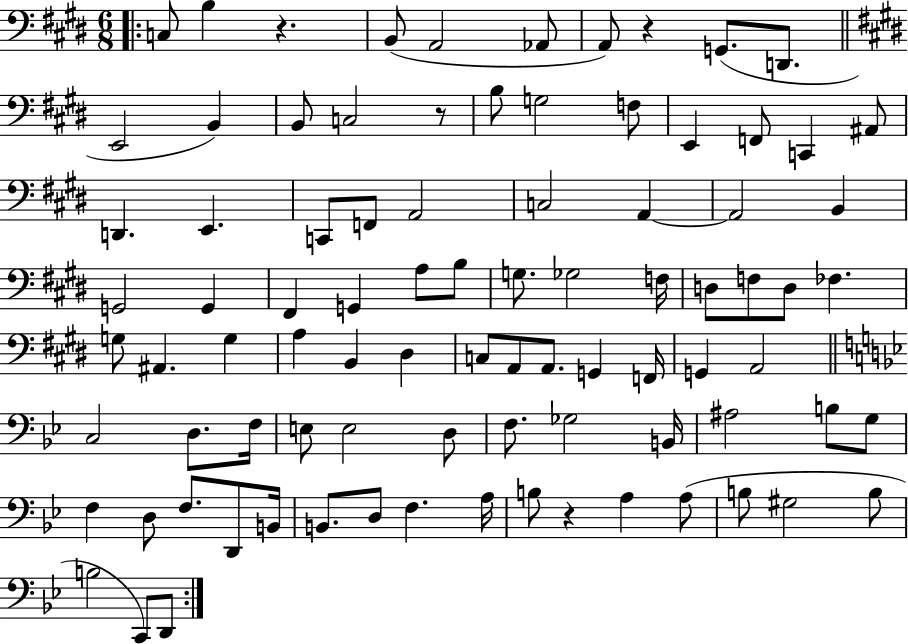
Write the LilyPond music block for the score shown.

{
  \clef bass
  \numericTimeSignature
  \time 6/8
  \key e \major
  \repeat volta 2 { \bar ".|:" c8 b4 r4. | b,8( a,2 aes,8 | a,8) r4 g,8.( d,8. | \bar "||" \break \key e \major e,2 b,4) | b,8 c2 r8 | b8 g2 f8 | e,4 f,8 c,4 ais,8 | \break d,4. e,4. | c,8 f,8 a,2 | c2 a,4~ | a,2 b,4 | \break g,2 g,4 | fis,4 g,4 a8 b8 | g8. ges2 f16 | d8 f8 d8 fes4. | \break g8 ais,4. g4 | a4 b,4 dis4 | c8 a,8 a,8. g,4 f,16 | g,4 a,2 | \break \bar "||" \break \key bes \major c2 d8. f16 | e8 e2 d8 | f8. ges2 b,16 | ais2 b8 g8 | \break f4 d8 f8. d,8 b,16 | b,8. d8 f4. a16 | b8 r4 a4 a8( | b8 gis2 b8 | \break b2 c,8) d,8 | }
}